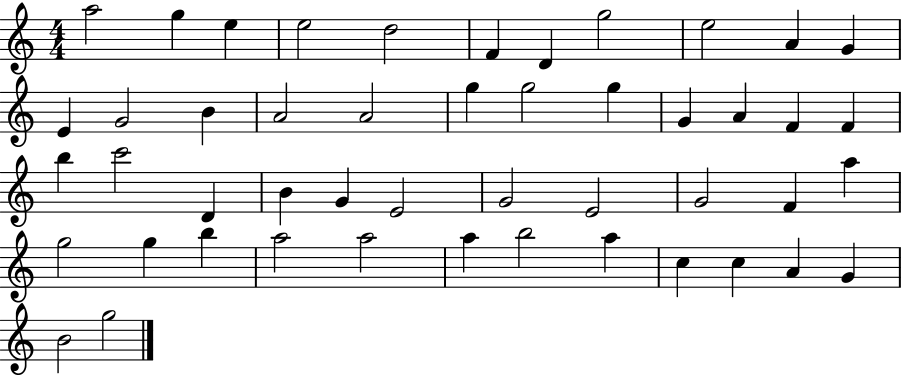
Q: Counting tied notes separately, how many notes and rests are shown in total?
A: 48